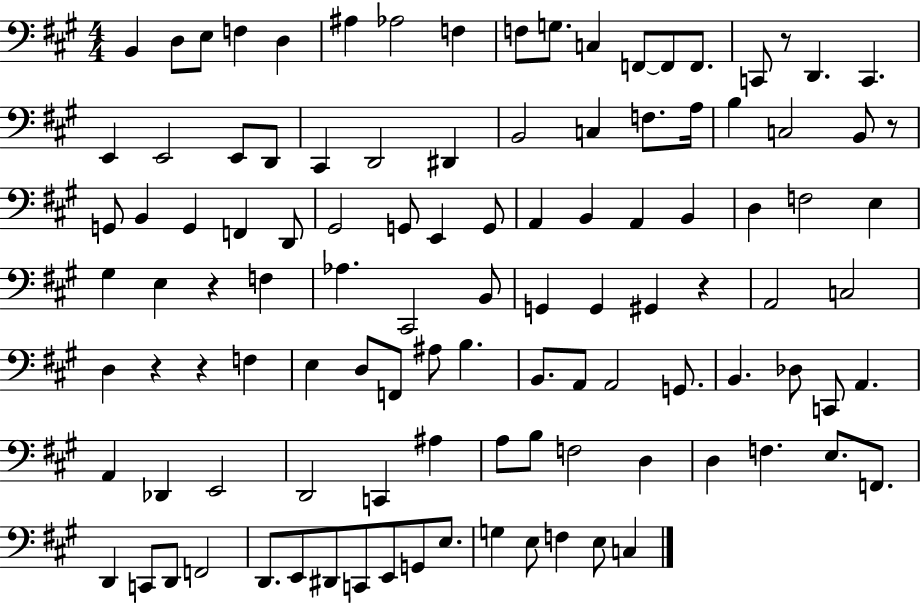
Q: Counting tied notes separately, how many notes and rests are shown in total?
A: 109